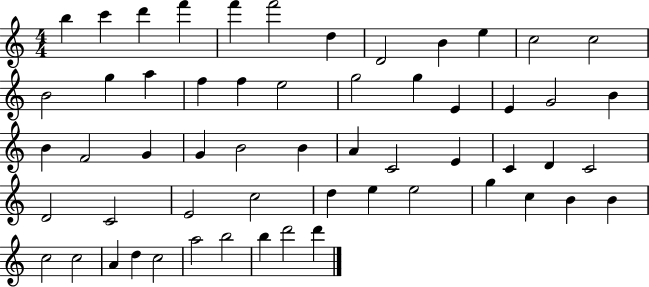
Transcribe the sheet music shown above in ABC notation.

X:1
T:
M:4/4
L:1/8
K:C
b2 c'2 d'2 f'2 | f'2 f'4 d2 | D4 B2 e2 | c4 c4 |
B4 g2 a2 | f2 f2 e4 | g4 g2 E2 | E2 G4 B2 |
B2 F4 G2 | G2 B4 B2 | A2 C4 E2 | C2 D2 C4 |
D4 C4 | E4 c4 | d2 e2 e4 | g2 c2 B2 B2 |
c4 c4 | A2 d2 c4 | a4 b4 | b2 d'4 d'2 |]